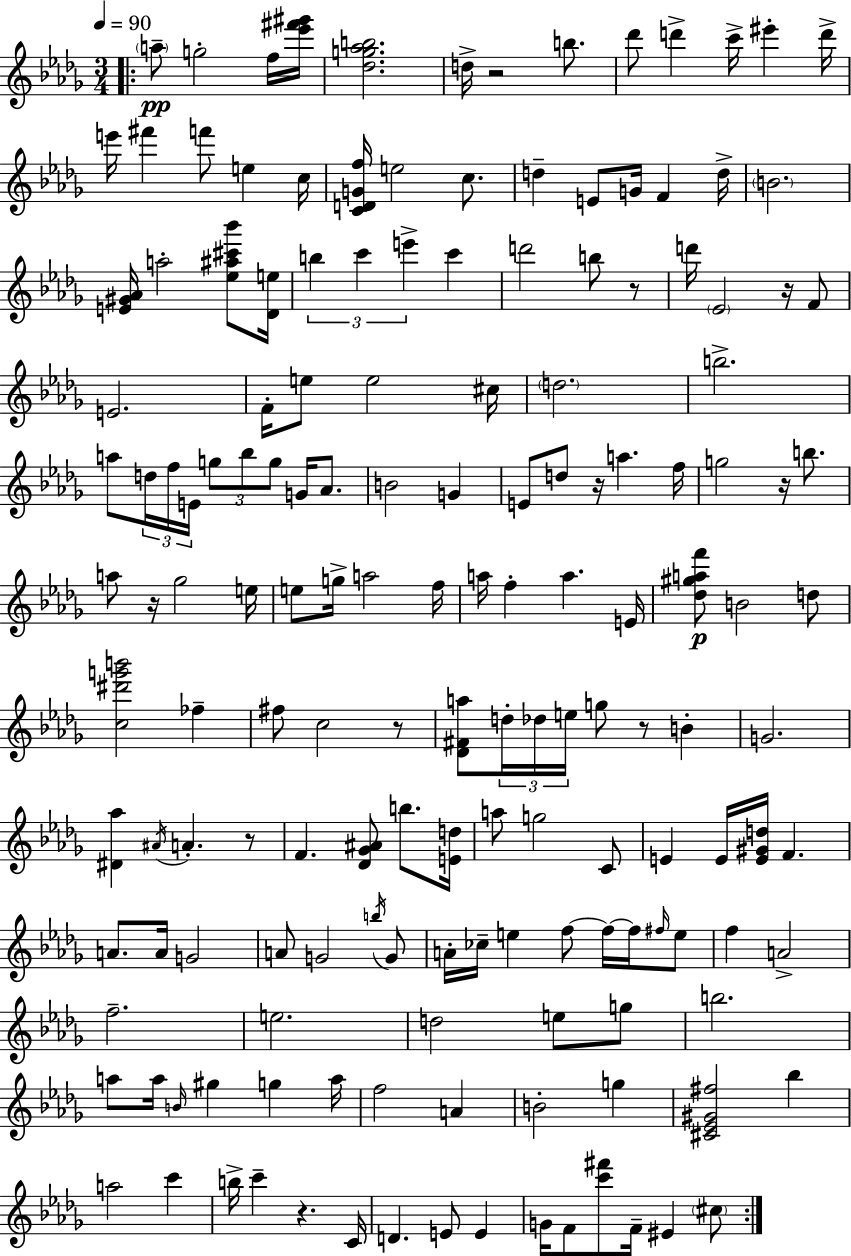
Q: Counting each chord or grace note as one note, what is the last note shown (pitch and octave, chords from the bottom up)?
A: C#5